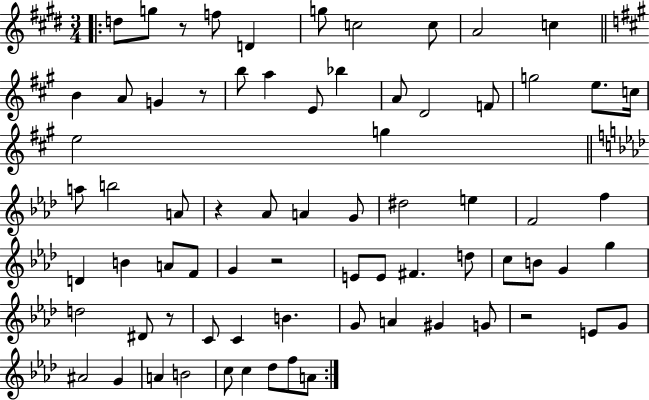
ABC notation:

X:1
T:
M:3/4
L:1/8
K:E
|: =d =g z =f =D2 | =g =c4 =c | A4 =c2 ||
K:A
B2 A =G2 z | b a2 E _b2 | A D4 =F | =g4 e3/2 =c/2 |
e4 =g2 ||
K:Ab
=a =b4 =A | z2 A =A2 G | ^d4 =e2 | F4 f2 |
=D2 =B2 =A F | G2 z4 | =E =E ^F3 =d | c =B G2 g2 |
=d4 ^D z | C C2 =B3 | G =A2 ^G2 =G | z4 =E G |
^A4 G2 | =A2 =B4 | c c2 d f =A :|